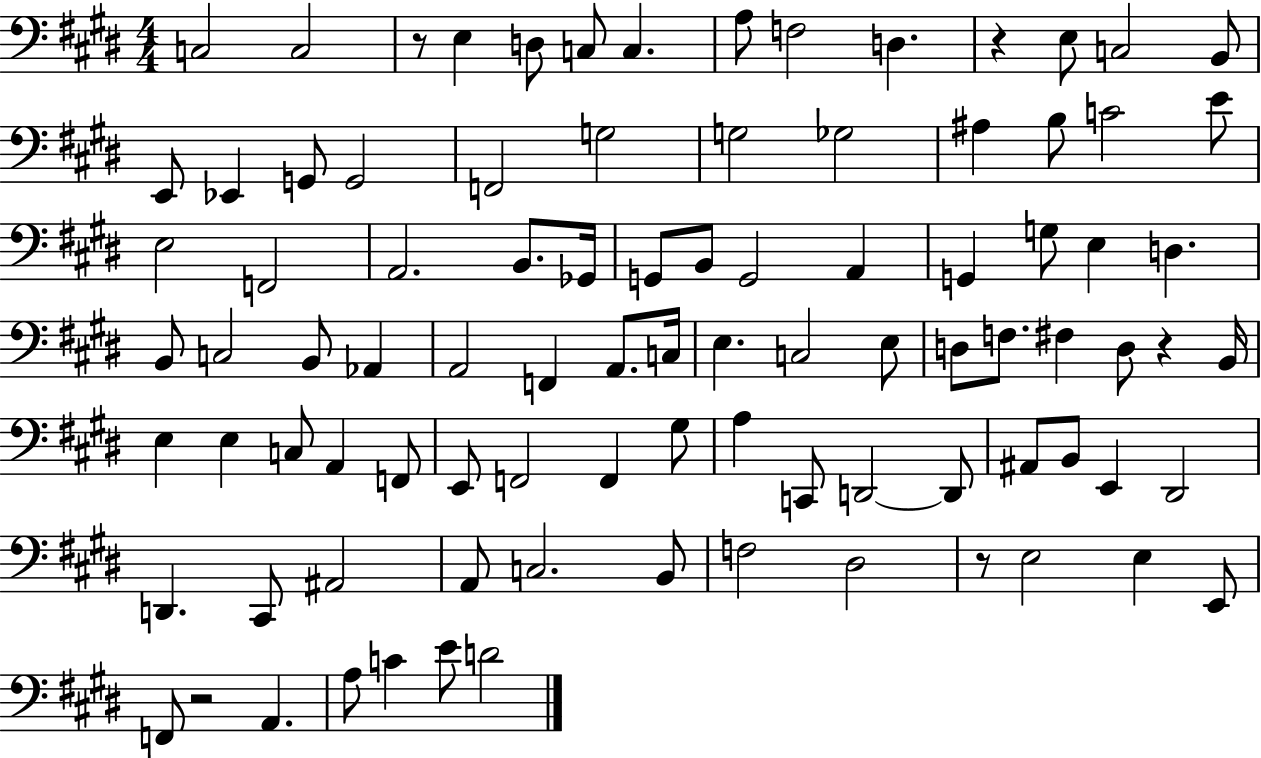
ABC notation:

X:1
T:
M:4/4
L:1/8
K:E clef=bass
=C,4 =C,4 | z E,2 =D, =C, =C,3 | A, =F,4 =D,3 | z2 E, =C,4 B,, |
E,, _E,,2 =G,, =G,,4 | =F,,4 =G,4 | =G,4 _G,4 | ^A,2 B, =C4 E |
E,4 =F,,4 | A,,6 B,,3/2 _G,,/2 | =G,, B,, =G,,4 A,,2 | =G,,2 =G, E,2 =D,3 |
B,, =C,4 B,, _A,,2 | A,,4 =F,,2 A,,3/2 =C,/2 | E,3 =C,4 E, | =D, =F,3/2 ^F,2 =D, z2 B,,/2 |
E,2 E,2 =C, A,,2 =F,, | E,, =F,,4 =F,,2 G, | A,2 =C,, =D,,4- =D,, | ^A,, B,, E,,2 D,,4 |
=D,,3 C,, ^A,,4 | A,, =C,6 B,, | =F,4 D,4 | z E,4 E,2 E,, |
=F,, z4 A,,3 | A, =C2 E =D4 |]